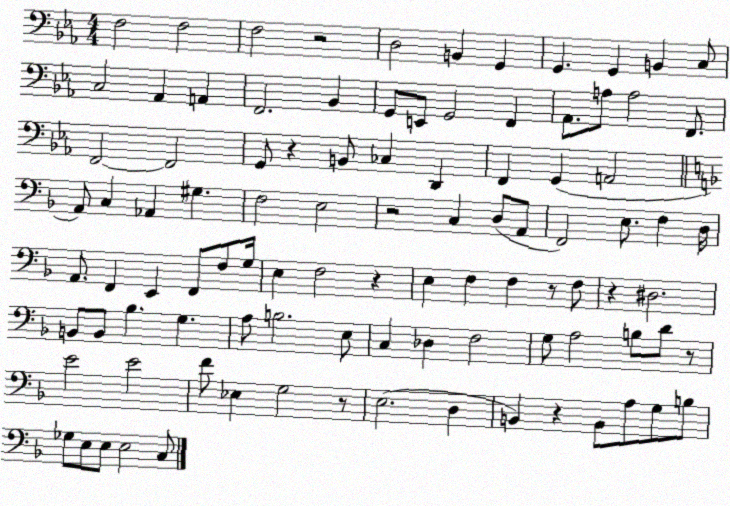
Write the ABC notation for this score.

X:1
T:
M:4/4
L:1/8
K:Eb clef=bass
F,4 F,4 | F,4 z4 | D,4 =B,,2 G,,2 | G,,3 G,,2 =B,,2 C, |
C,4 A,,2 =A,,2 | F,,6 B,,2 | G,, =E,, G,,4 F,,2 | A,,3/2 =A, =A,4 F,,3/2 |
F,,4- F,,4 | G,, z2 =B,, _C,2 D,,2 | F,,2 (G,,2 =A,,4 ||
K:F clef=bass
A,,) C,2 _A,,2 ^G,3 | F,4 E,4 | z4 C,2 (D, A,, | F,,4) E,3/2 F,2 D,/2 |
A,,3/2 F,,2 E,,2 F,, F, G,/2 | E,2 F,4 z2 | E,2 F,2 F,2 z F, | z2 ^D,6 |
=B,, =B,, _B,3 G,3 | A, =B,6 E, | C,2 _D,2 F,4 | G, A,4 =B, D z |
E4 E4 | F _E,2 G,4 z | (E,6 D,2 | =B,,2) z2 =B,, A, G, =B, |
_G, E, E, E,4 C, |]